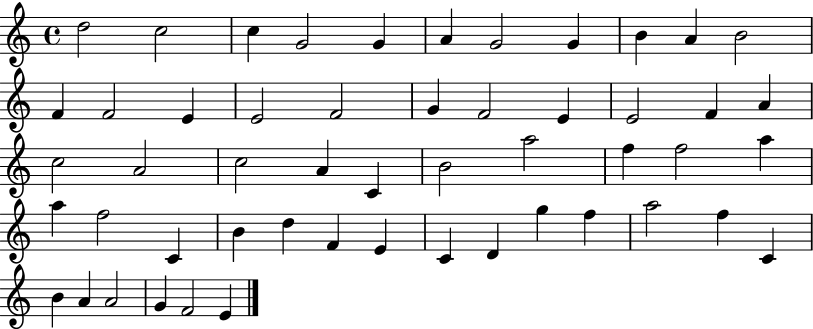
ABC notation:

X:1
T:
M:C
L:1/8
K:C
d4 c4 | c2 G4 G2 | A2 G4 G2 | B2 A2 B4 |
F2 F4 E2 | E4 F4 | G2 F4 E2 | E4 F2 A2 |
c4 A4 | c4 A2 C2 | B4 a4 | f2 f4 a2 |
a2 f4 C2 | B2 d2 F2 E2 | C2 D2 g2 f2 | a4 f2 C2 |
B2 A2 A4 | G2 F4 E2 |]